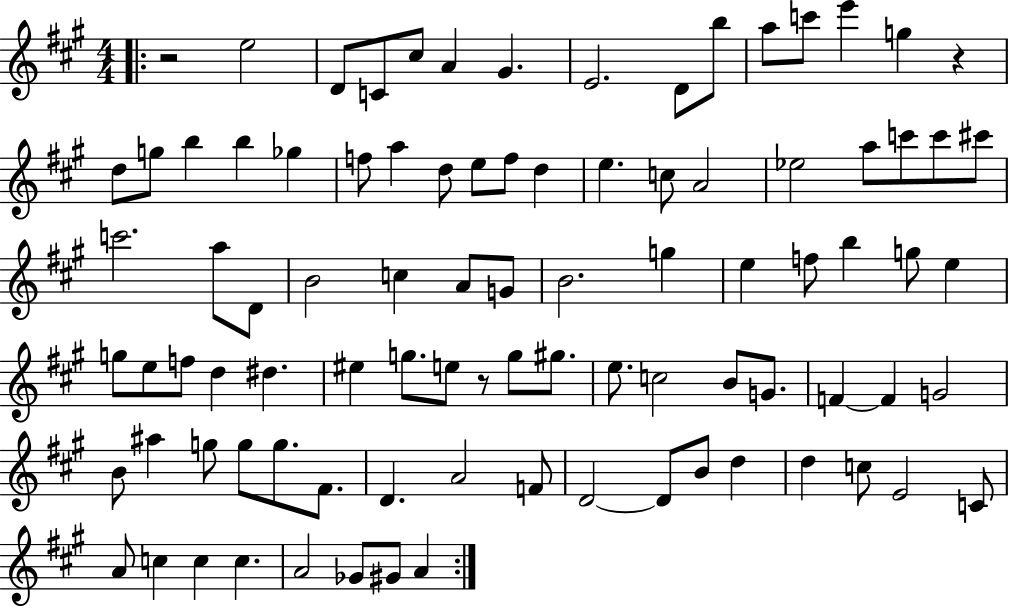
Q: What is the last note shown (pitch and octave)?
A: A4